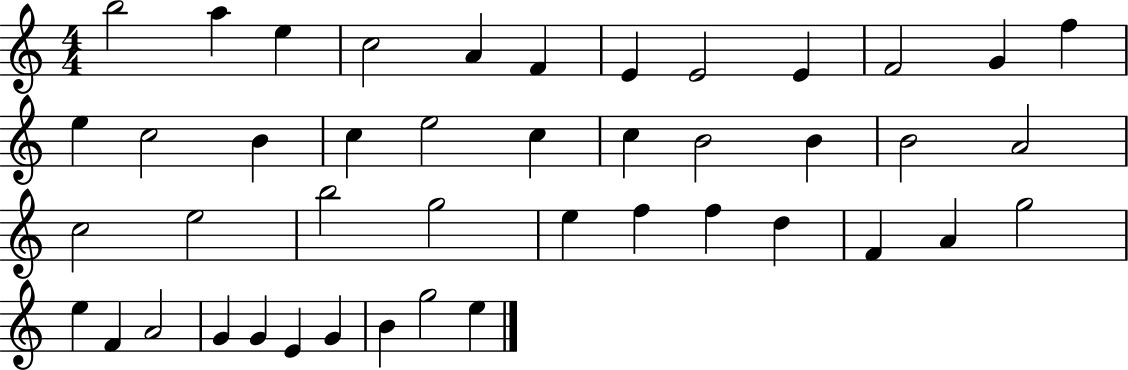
X:1
T:
M:4/4
L:1/8
K:C
b4 a2 e2 | c4 A2 F2 | E2 E4 E2 | F4 G2 f2 |
e2 c4 B2 | c2 e4 c2 | c2 B4 B2 | B4 A4 |
c4 e4 | b4 g4 | e2 f2 f2 d2 | F2 A2 g4 |
e2 F2 A4 | G2 G2 E2 G2 | B2 g4 e2 |]